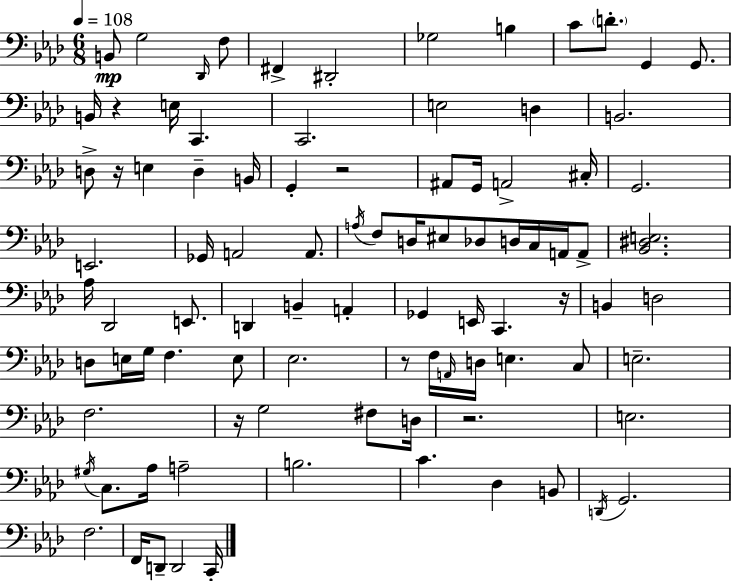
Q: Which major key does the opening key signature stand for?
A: Ab major